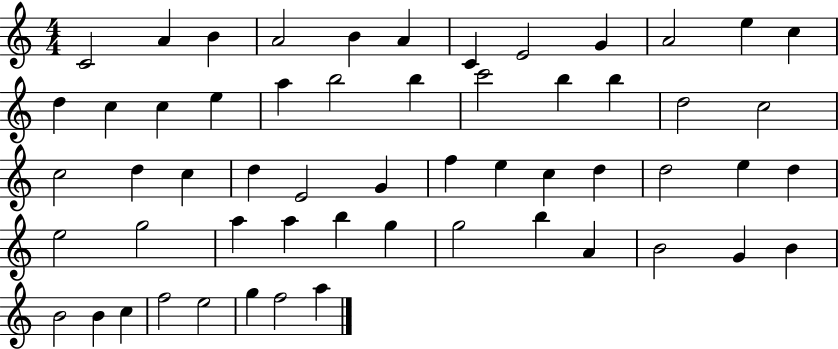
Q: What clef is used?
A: treble